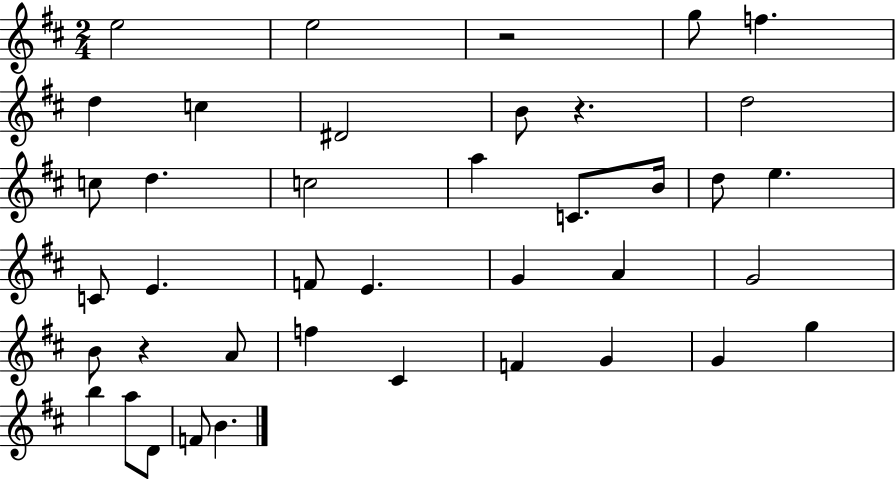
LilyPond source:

{
  \clef treble
  \numericTimeSignature
  \time 2/4
  \key d \major
  e''2 | e''2 | r2 | g''8 f''4. | \break d''4 c''4 | dis'2 | b'8 r4. | d''2 | \break c''8 d''4. | c''2 | a''4 c'8. b'16 | d''8 e''4. | \break c'8 e'4. | f'8 e'4. | g'4 a'4 | g'2 | \break b'8 r4 a'8 | f''4 cis'4 | f'4 g'4 | g'4 g''4 | \break b''4 a''8 d'8 | f'8 b'4. | \bar "|."
}